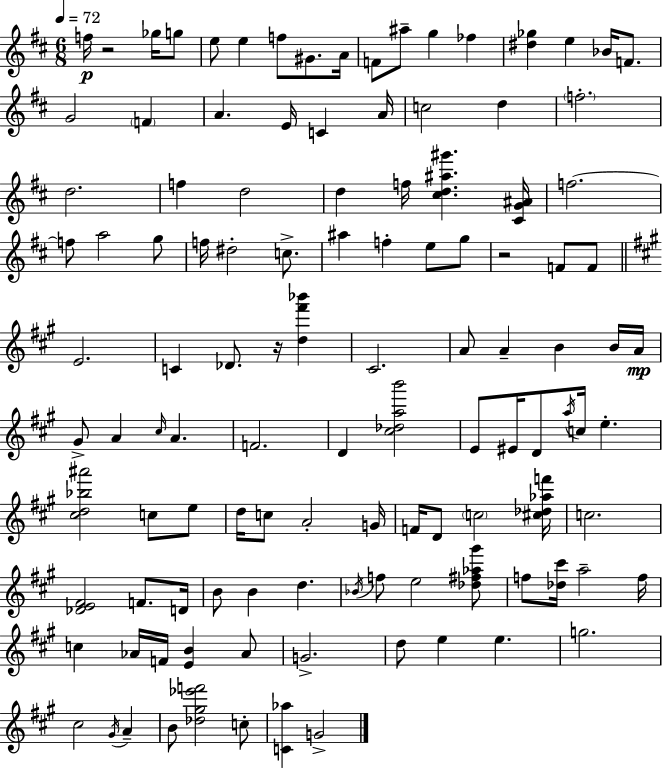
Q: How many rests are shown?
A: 3